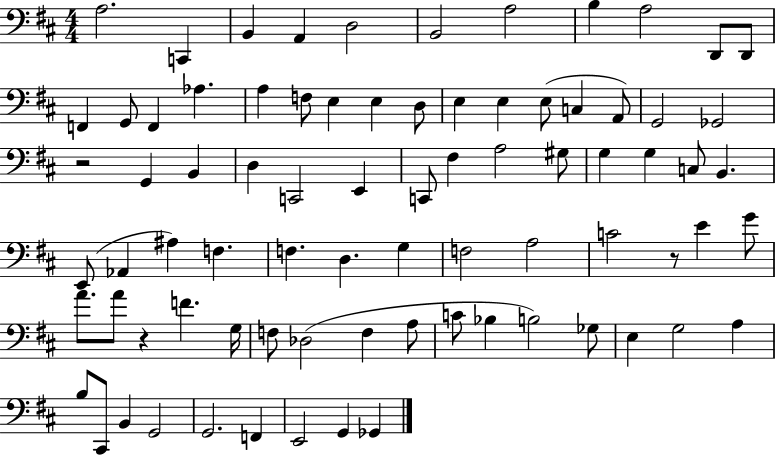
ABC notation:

X:1
T:
M:4/4
L:1/8
K:D clef=bass
A,6 =C,,2 | B,,2 A,,2 D,4 | B,,4 A,4 | B,2 A,4 D,, D,, |
=F,,2 G,, =F,,2 _A,3 | A,2 =F, E,2 E,2 D, | E,2 E,2 (E, =C,2 A,,) | G,,4 _G,,4 |
z4 G,,2 B,,2 | D,2 =C,,4 E,,2 | =C,, F,2 A,4 ^G, | G,2 G,2 =C, B,,3 |
(E,, _A,,2 ^A,2) =F,3 | =F,3 D,3 G,2 | =F,4 A,4 | =C4 z E2 G |
A3/2 A z2 =F3 G,/2 | =F, (_D,4 =F,2 A, | =C _B,2 =B,4) _G, | E,2 G,4 A,2 |
B, C,, B,,2 G,,4 | G,,6 =F,,2 | E,,4 G,,2 _G,,2 |]